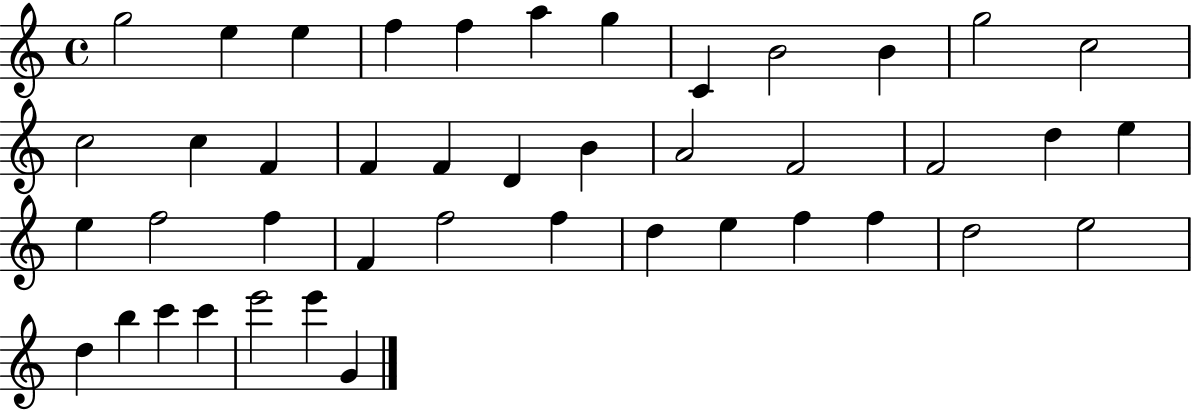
{
  \clef treble
  \time 4/4
  \defaultTimeSignature
  \key c \major
  g''2 e''4 e''4 | f''4 f''4 a''4 g''4 | c'4 b'2 b'4 | g''2 c''2 | \break c''2 c''4 f'4 | f'4 f'4 d'4 b'4 | a'2 f'2 | f'2 d''4 e''4 | \break e''4 f''2 f''4 | f'4 f''2 f''4 | d''4 e''4 f''4 f''4 | d''2 e''2 | \break d''4 b''4 c'''4 c'''4 | e'''2 e'''4 g'4 | \bar "|."
}